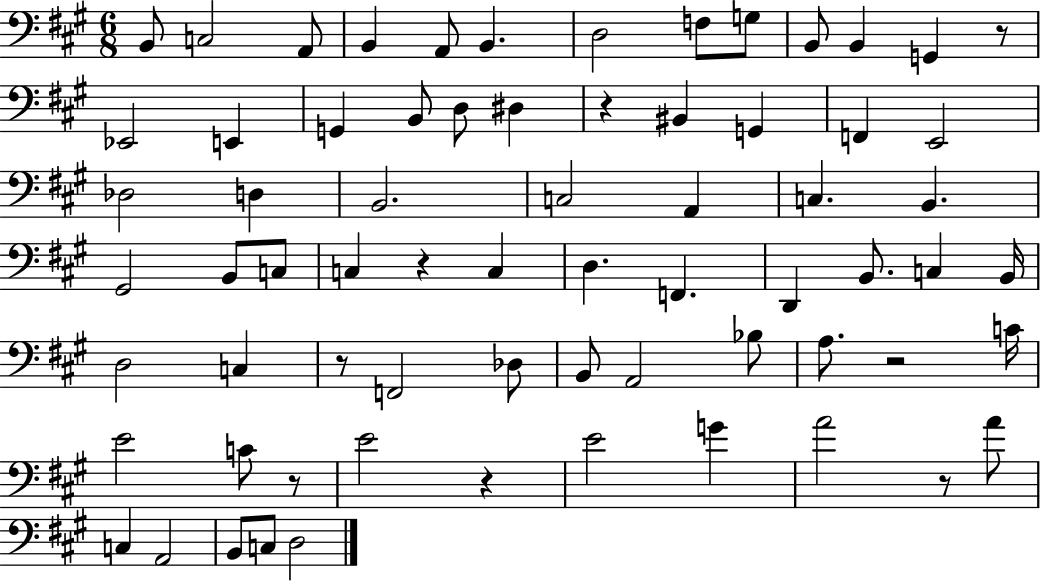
{
  \clef bass
  \numericTimeSignature
  \time 6/8
  \key a \major
  b,8 c2 a,8 | b,4 a,8 b,4. | d2 f8 g8 | b,8 b,4 g,4 r8 | \break ees,2 e,4 | g,4 b,8 d8 dis4 | r4 bis,4 g,4 | f,4 e,2 | \break des2 d4 | b,2. | c2 a,4 | c4. b,4. | \break gis,2 b,8 c8 | c4 r4 c4 | d4. f,4. | d,4 b,8. c4 b,16 | \break d2 c4 | r8 f,2 des8 | b,8 a,2 bes8 | a8. r2 c'16 | \break e'2 c'8 r8 | e'2 r4 | e'2 g'4 | a'2 r8 a'8 | \break c4 a,2 | b,8 c8 d2 | \bar "|."
}